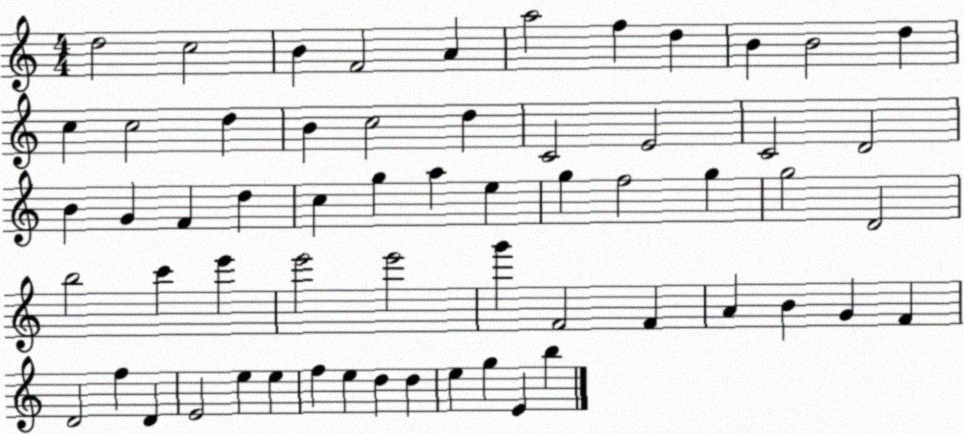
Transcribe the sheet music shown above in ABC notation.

X:1
T:
M:4/4
L:1/8
K:C
d4 c4 | B2 F4 A2 | a4 f2 d2 | B2 B4 d2 |
c2 c4 d2 | B2 c4 d2 | C4 E4 | C4 D4 |
B2 G2 F2 d2 | c2 g2 a2 e2 | g2 f4 g2 | g4 D4 |
b4 c'2 e'2 | e'4 e'4 | g'2 F4 F2 | A2 B2 G2 F2 |
D4 f2 D2 | E4 e2 e2 | f2 e2 d2 d2 | e2 g2 E2 b2 |]